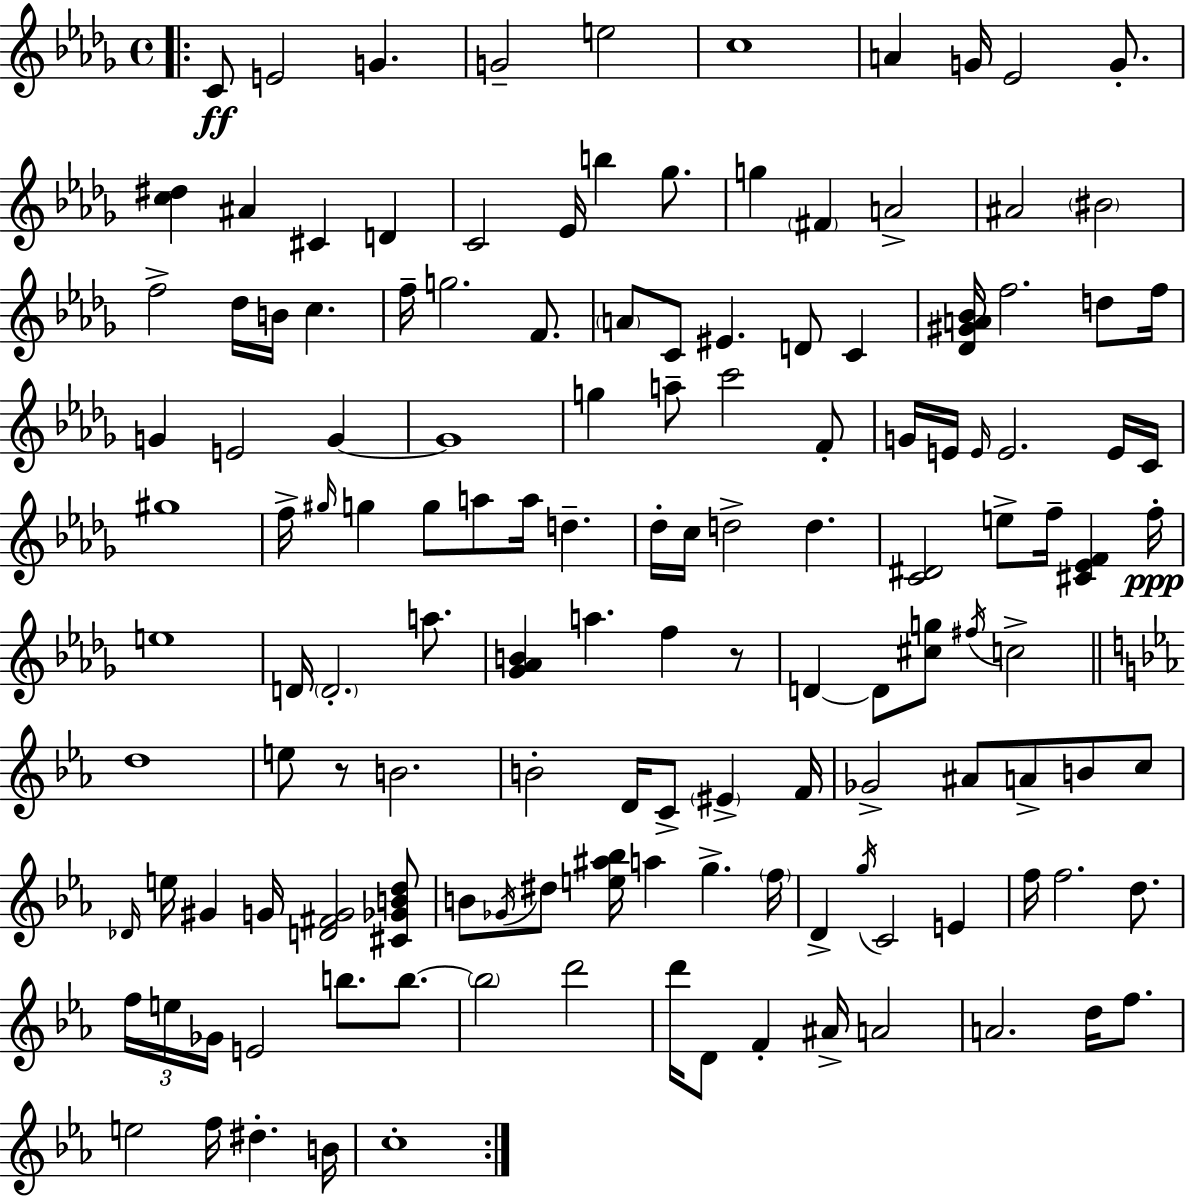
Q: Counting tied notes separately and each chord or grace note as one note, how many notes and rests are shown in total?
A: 138